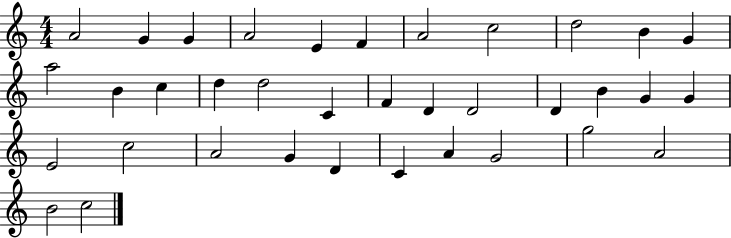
A4/h G4/q G4/q A4/h E4/q F4/q A4/h C5/h D5/h B4/q G4/q A5/h B4/q C5/q D5/q D5/h C4/q F4/q D4/q D4/h D4/q B4/q G4/q G4/q E4/h C5/h A4/h G4/q D4/q C4/q A4/q G4/h G5/h A4/h B4/h C5/h